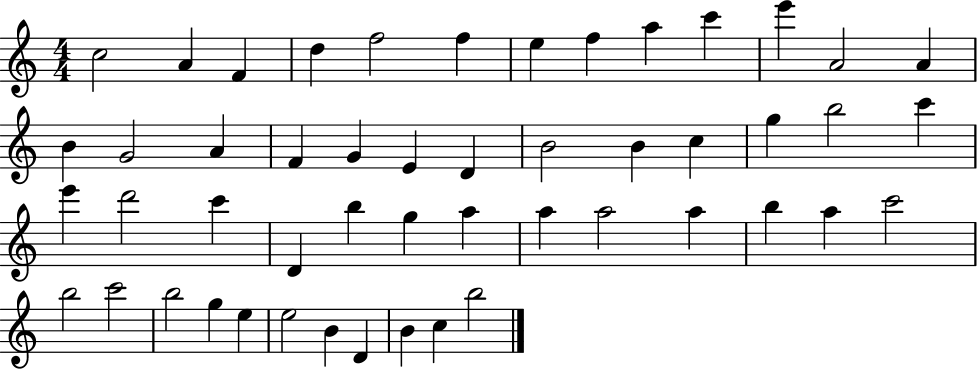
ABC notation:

X:1
T:
M:4/4
L:1/8
K:C
c4 A2 F2 | d2 f4 f2 | e2 f2 a2 c'2 | e'2 A4 A2 |
B2 G4 A2 | F2 G2 E2 D2 | B4 B2 c2 | g2 b4 c'2 |
e'2 d'4 c'2 | D2 b2 g2 a2 | a2 a4 a2 | b2 a2 c'4 |
b4 c'4 | b4 g2 e2 | e4 B2 D2 | B2 c2 b4 |]